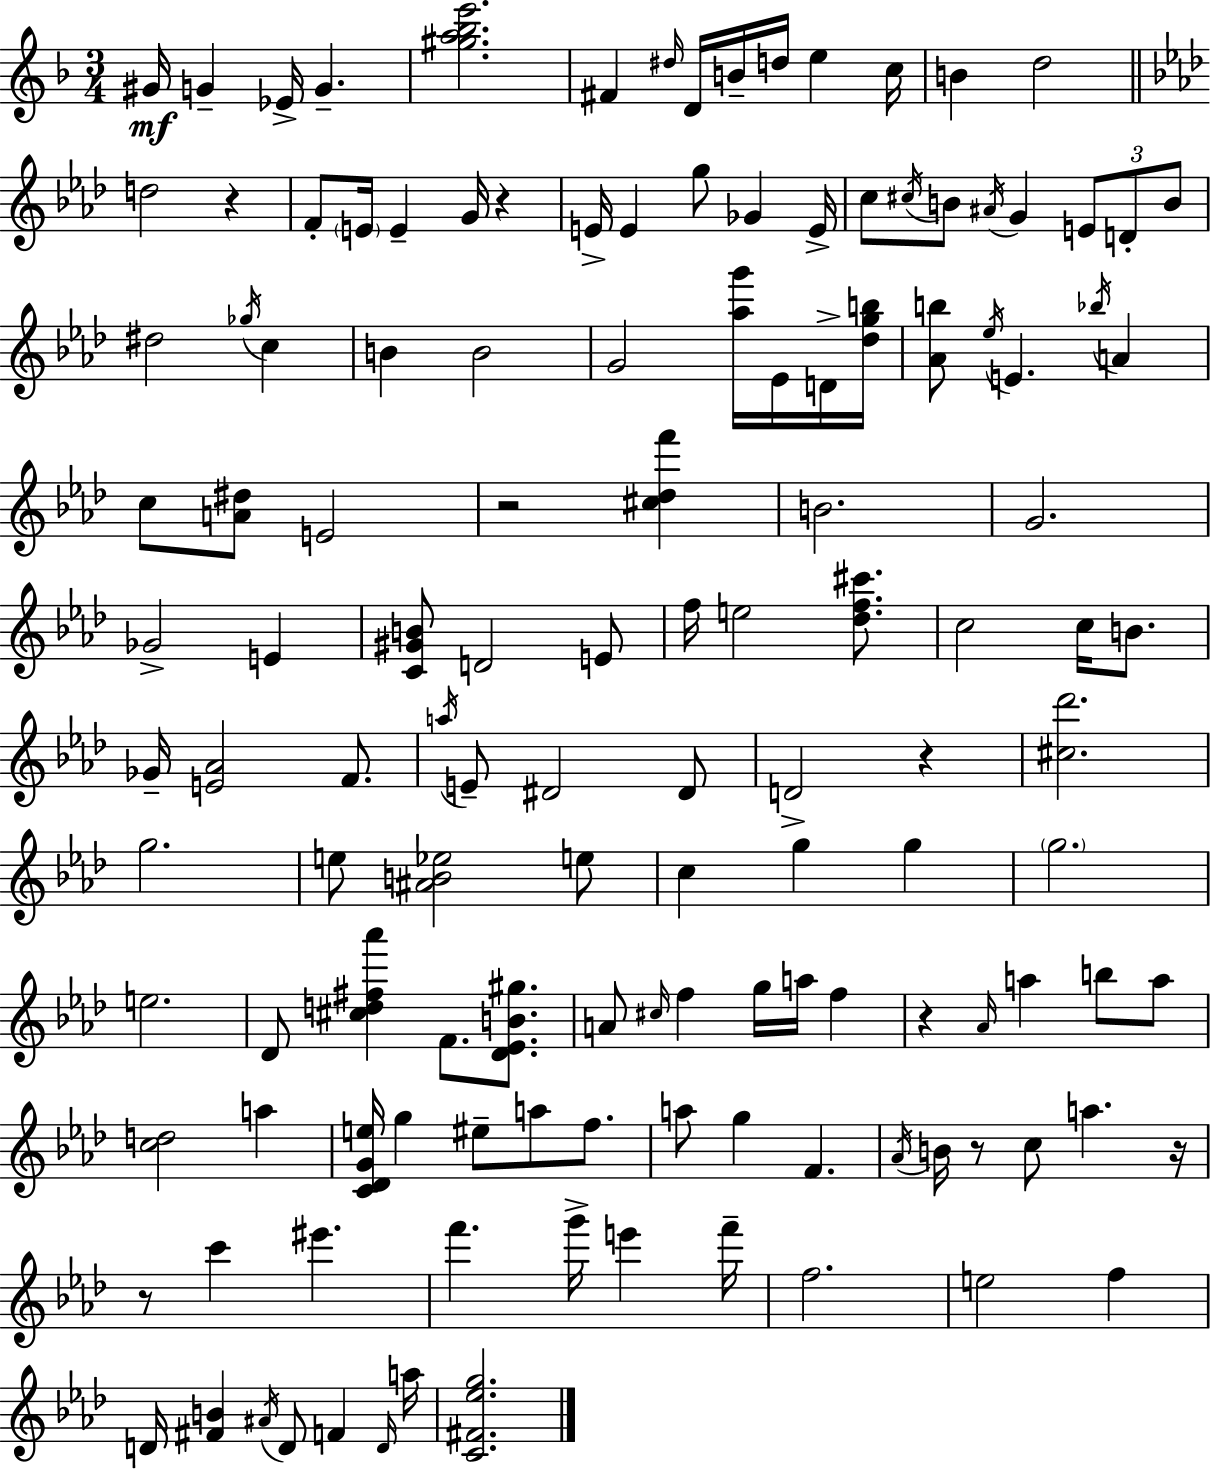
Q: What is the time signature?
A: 3/4